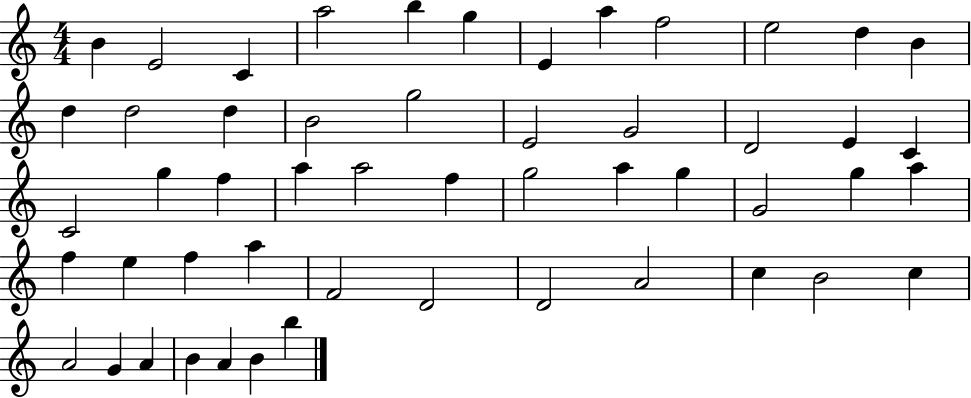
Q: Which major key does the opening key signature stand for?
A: C major